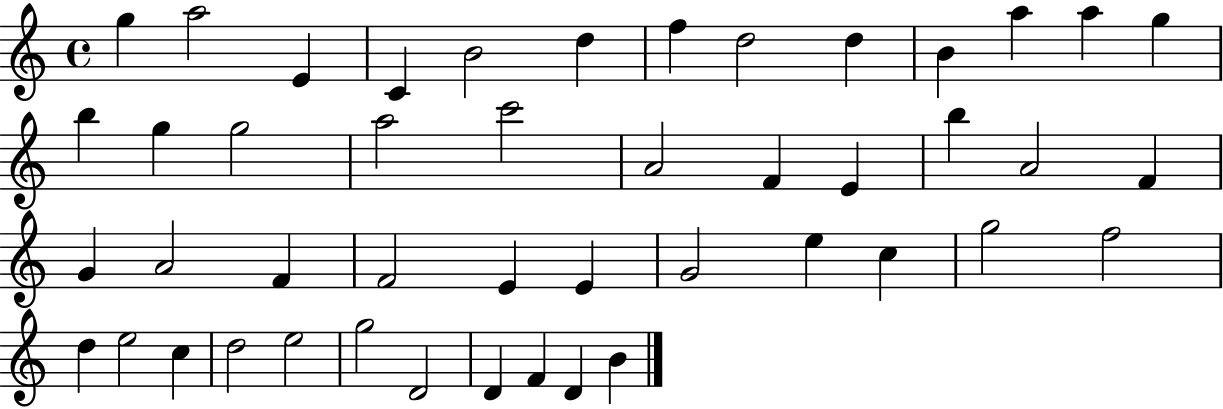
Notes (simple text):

G5/q A5/h E4/q C4/q B4/h D5/q F5/q D5/h D5/q B4/q A5/q A5/q G5/q B5/q G5/q G5/h A5/h C6/h A4/h F4/q E4/q B5/q A4/h F4/q G4/q A4/h F4/q F4/h E4/q E4/q G4/h E5/q C5/q G5/h F5/h D5/q E5/h C5/q D5/h E5/h G5/h D4/h D4/q F4/q D4/q B4/q